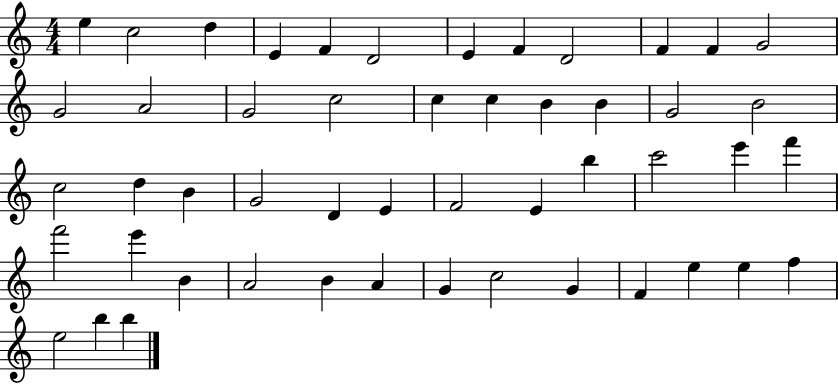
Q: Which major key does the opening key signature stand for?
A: C major